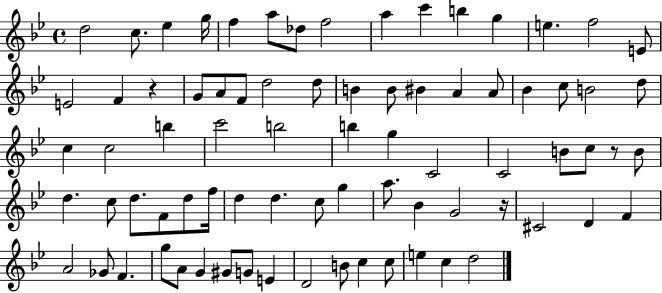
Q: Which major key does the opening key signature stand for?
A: Bb major